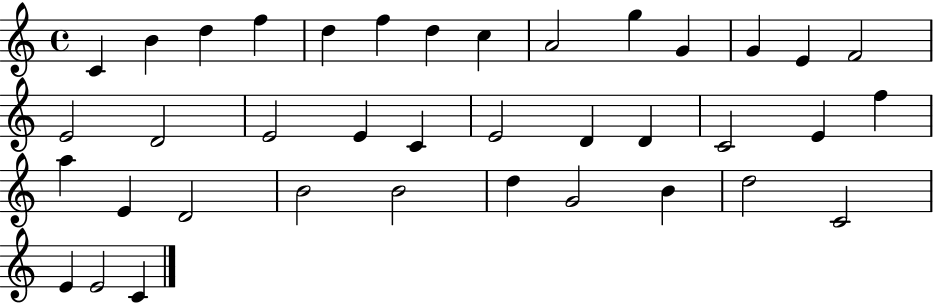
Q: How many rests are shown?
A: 0